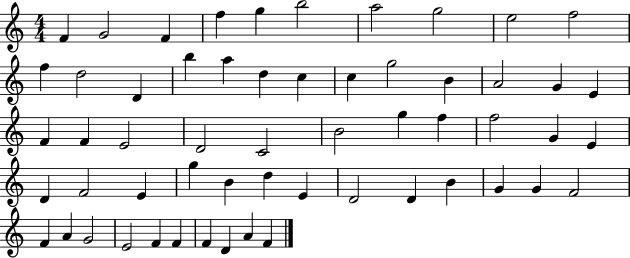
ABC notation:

X:1
T:
M:4/4
L:1/8
K:C
F2 G4 F2 | f2 g2 b4 | a4 g4 | e4 f4 |
f2 d4 D2 | b2 a2 d2 c2 | c2 g4 B2 | A4 G2 E2 |
F2 F2 E4 | D4 C4 | B4 g2 f2 | f4 G2 E2 |
D2 F4 E2 | g2 B2 d2 E2 | D4 D2 B2 | G2 G2 F4 |
F2 A2 G4 | E4 F2 F2 | F2 D2 A2 F2 |]